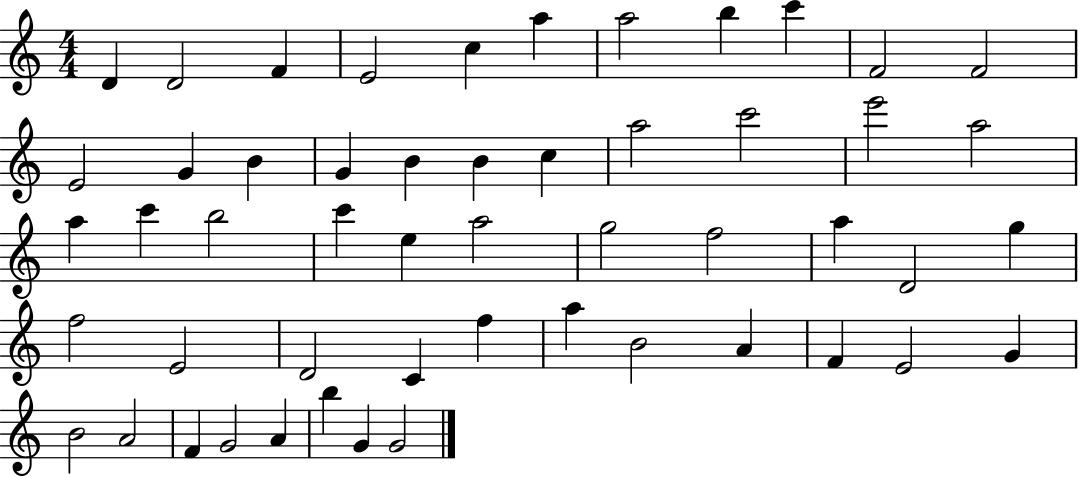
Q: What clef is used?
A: treble